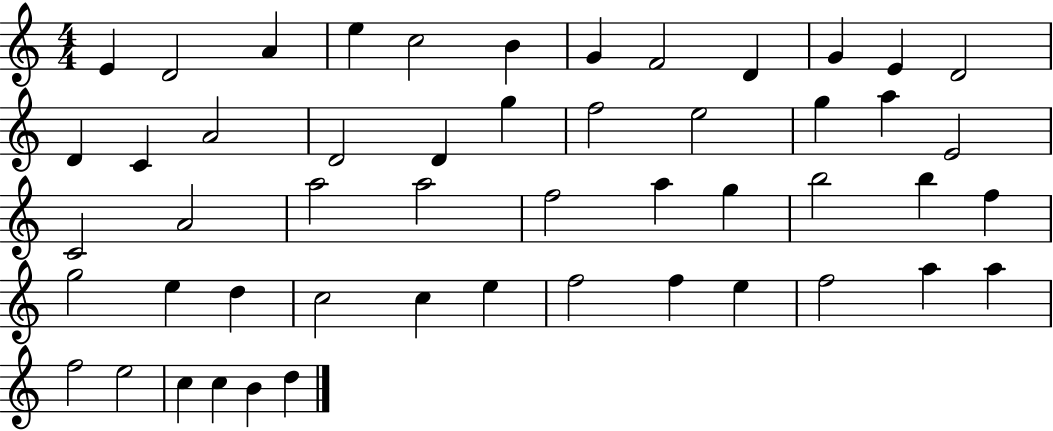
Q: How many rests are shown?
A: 0